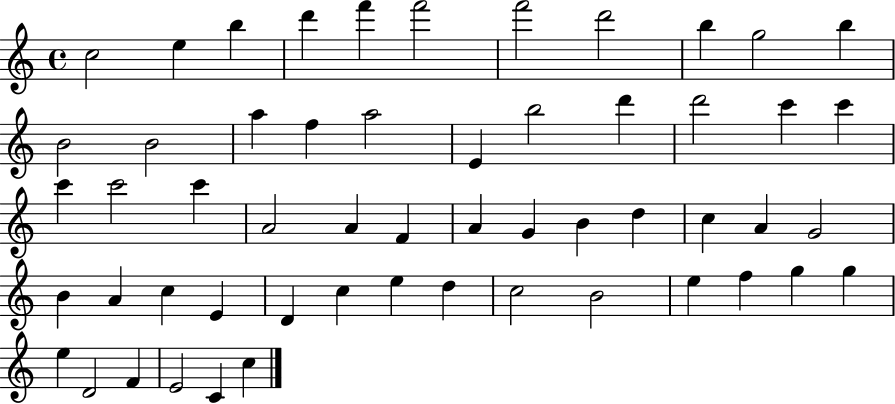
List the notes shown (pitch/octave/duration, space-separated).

C5/h E5/q B5/q D6/q F6/q F6/h F6/h D6/h B5/q G5/h B5/q B4/h B4/h A5/q F5/q A5/h E4/q B5/h D6/q D6/h C6/q C6/q C6/q C6/h C6/q A4/h A4/q F4/q A4/q G4/q B4/q D5/q C5/q A4/q G4/h B4/q A4/q C5/q E4/q D4/q C5/q E5/q D5/q C5/h B4/h E5/q F5/q G5/q G5/q E5/q D4/h F4/q E4/h C4/q C5/q